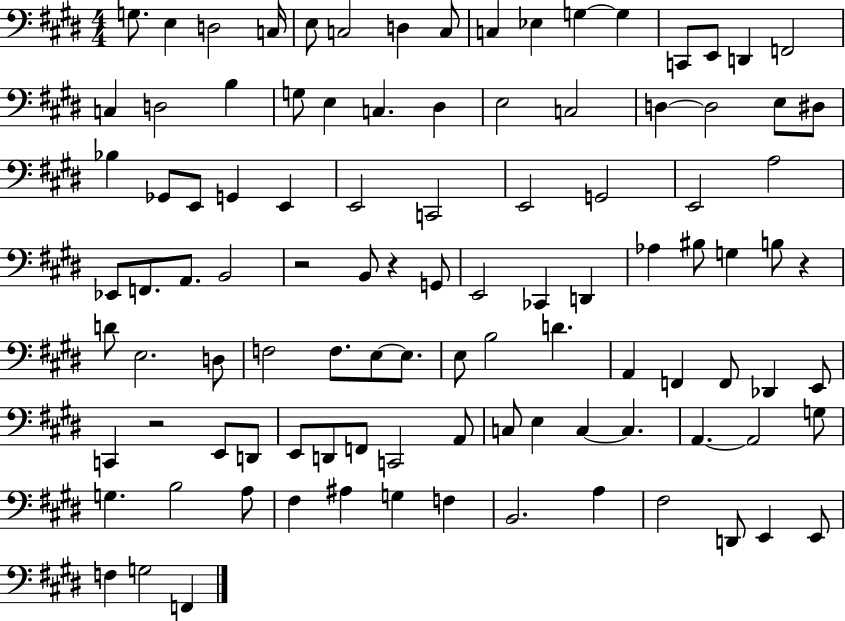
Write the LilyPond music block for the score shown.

{
  \clef bass
  \numericTimeSignature
  \time 4/4
  \key e \major
  g8. e4 d2 c16 | e8 c2 d4 c8 | c4 ees4 g4~ g4 | c,8 e,8 d,4 f,2 | \break c4 d2 b4 | g8 e4 c4. dis4 | e2 c2 | d4~ d2 e8 dis8 | \break bes4 ges,8 e,8 g,4 e,4 | e,2 c,2 | e,2 g,2 | e,2 a2 | \break ees,8 f,8. a,8. b,2 | r2 b,8 r4 g,8 | e,2 ces,4 d,4 | aes4 bis8 g4 b8 r4 | \break d'8 e2. d8 | f2 f8. e8~ e8. | e8 b2 d'4. | a,4 f,4 f,8 des,4 e,8 | \break c,4 r2 e,8 d,8 | e,8 d,8 f,8 c,2 a,8 | c8 e4 c4~ c4. | a,4.~ a,2 g8 | \break g4. b2 a8 | fis4 ais4 g4 f4 | b,2. a4 | fis2 d,8 e,4 e,8 | \break f4 g2 f,4 | \bar "|."
}